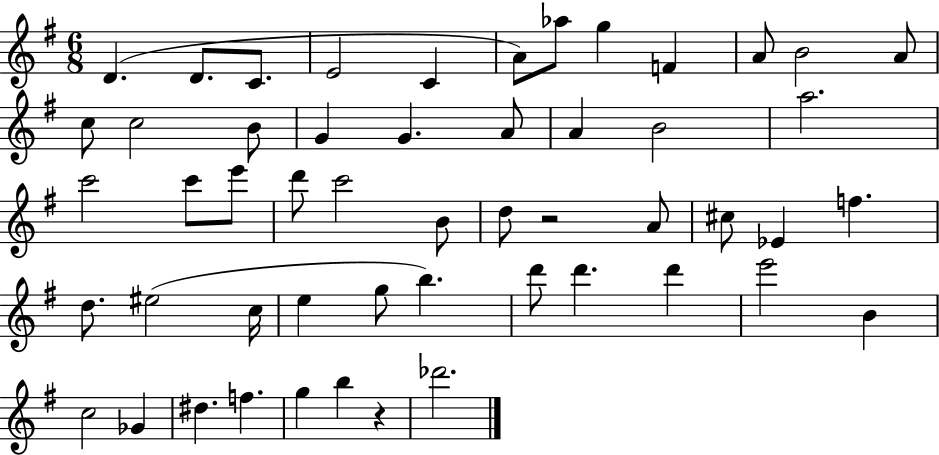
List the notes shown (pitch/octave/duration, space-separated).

D4/q. D4/e. C4/e. E4/h C4/q A4/e Ab5/e G5/q F4/q A4/e B4/h A4/e C5/e C5/h B4/e G4/q G4/q. A4/e A4/q B4/h A5/h. C6/h C6/e E6/e D6/e C6/h B4/e D5/e R/h A4/e C#5/e Eb4/q F5/q. D5/e. E#5/h C5/s E5/q G5/e B5/q. D6/e D6/q. D6/q E6/h B4/q C5/h Gb4/q D#5/q. F5/q. G5/q B5/q R/q Db6/h.